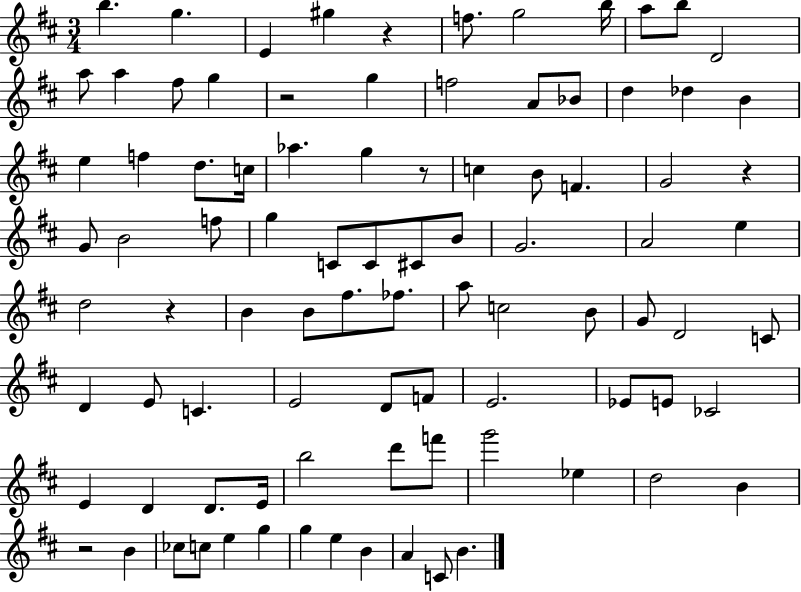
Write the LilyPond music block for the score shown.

{
  \clef treble
  \numericTimeSignature
  \time 3/4
  \key d \major
  b''4. g''4. | e'4 gis''4 r4 | f''8. g''2 b''16 | a''8 b''8 d'2 | \break a''8 a''4 fis''8 g''4 | r2 g''4 | f''2 a'8 bes'8 | d''4 des''4 b'4 | \break e''4 f''4 d''8. c''16 | aes''4. g''4 r8 | c''4 b'8 f'4. | g'2 r4 | \break g'8 b'2 f''8 | g''4 c'8 c'8 cis'8 b'8 | g'2. | a'2 e''4 | \break d''2 r4 | b'4 b'8 fis''8. fes''8. | a''8 c''2 b'8 | g'8 d'2 c'8 | \break d'4 e'8 c'4. | e'2 d'8 f'8 | e'2. | ees'8 e'8 ces'2 | \break e'4 d'4 d'8. e'16 | b''2 d'''8 f'''8 | g'''2 ees''4 | d''2 b'4 | \break r2 b'4 | ces''8 c''8 e''4 g''4 | g''4 e''4 b'4 | a'4 c'8 b'4. | \break \bar "|."
}